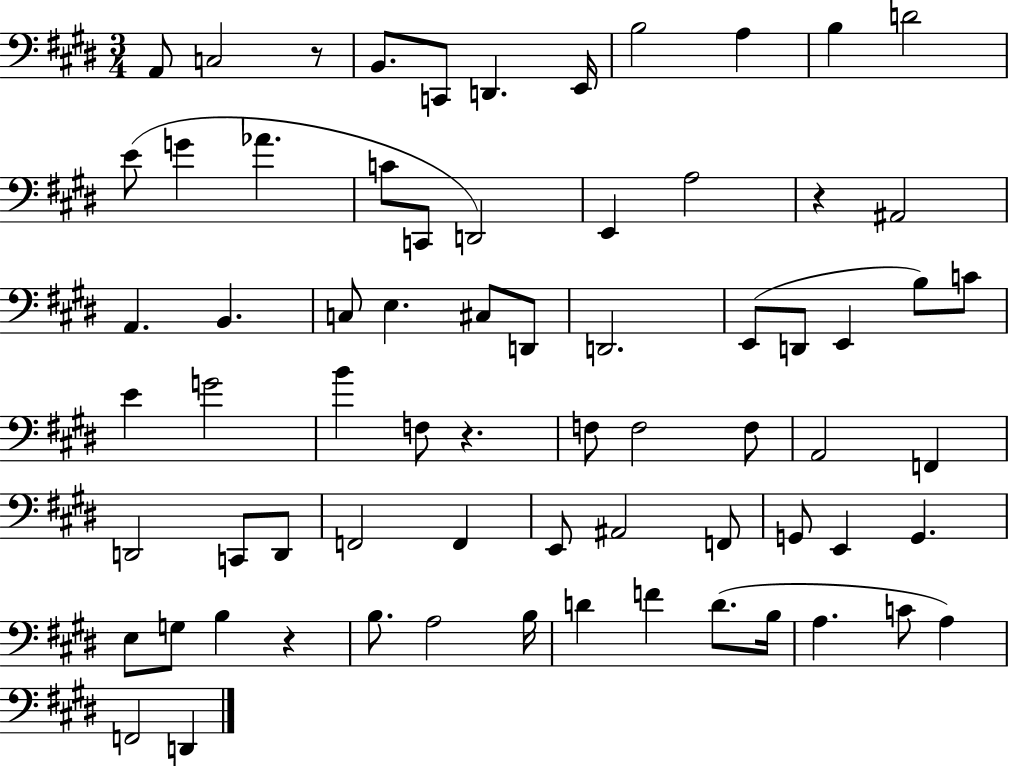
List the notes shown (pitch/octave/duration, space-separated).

A2/e C3/h R/e B2/e. C2/e D2/q. E2/s B3/h A3/q B3/q D4/h E4/e G4/q Ab4/q. C4/e C2/e D2/h E2/q A3/h R/q A#2/h A2/q. B2/q. C3/e E3/q. C#3/e D2/e D2/h. E2/e D2/e E2/q B3/e C4/e E4/q G4/h B4/q F3/e R/q. F3/e F3/h F3/e A2/h F2/q D2/h C2/e D2/e F2/h F2/q E2/e A#2/h F2/e G2/e E2/q G2/q. E3/e G3/e B3/q R/q B3/e. A3/h B3/s D4/q F4/q D4/e. B3/s A3/q. C4/e A3/q F2/h D2/q